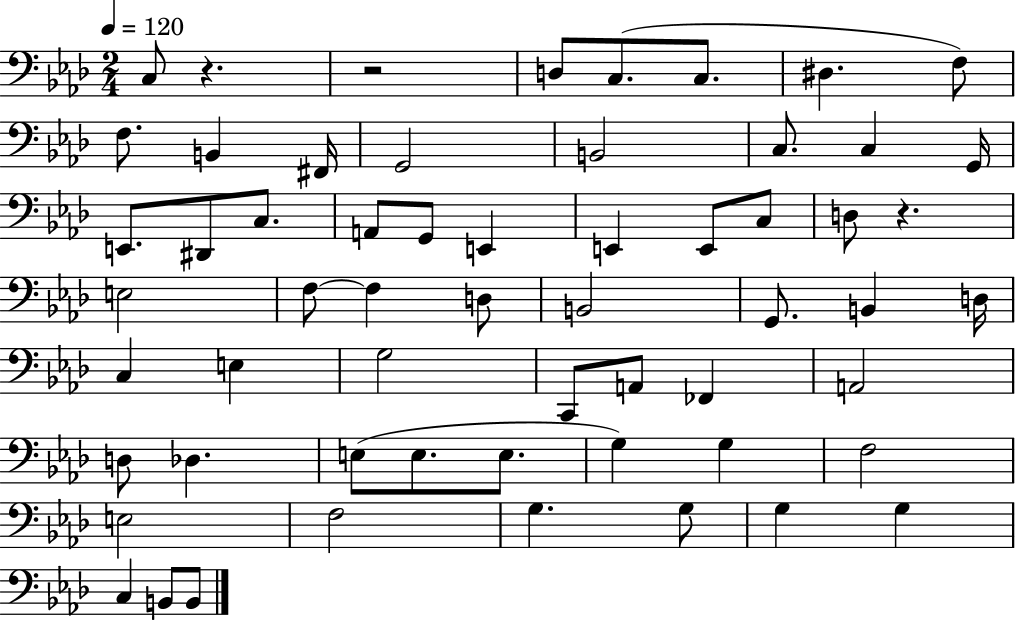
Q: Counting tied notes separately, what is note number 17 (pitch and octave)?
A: C3